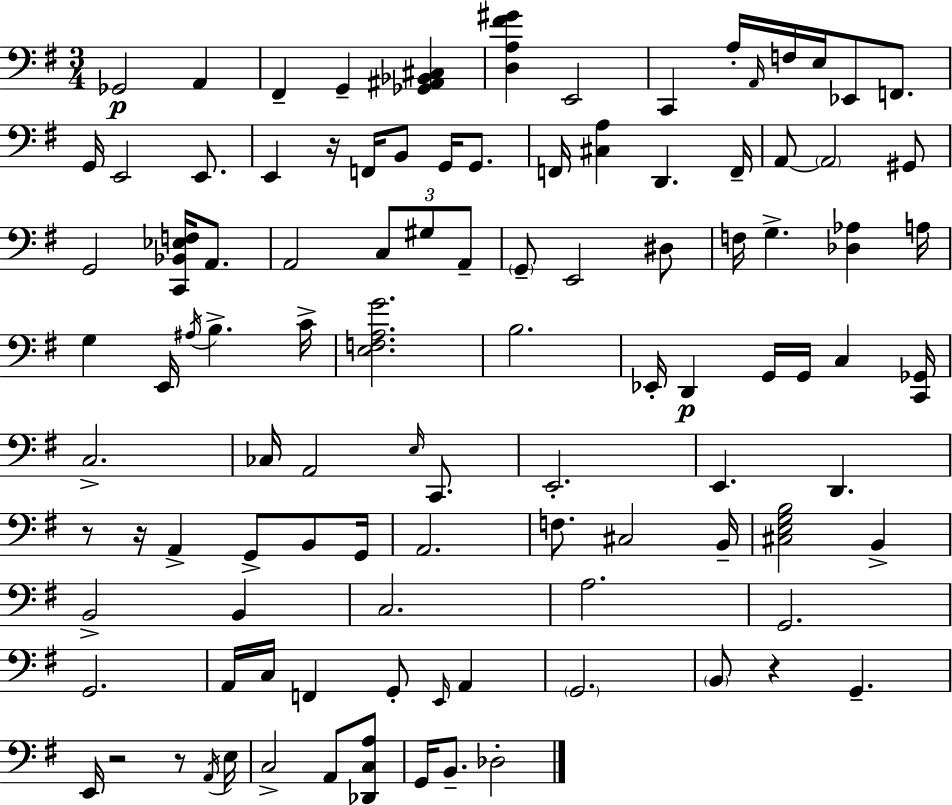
{
  \clef bass
  \numericTimeSignature
  \time 3/4
  \key g \major
  ges,2\p a,4 | fis,4-- g,4-- <ges, ais, bes, cis>4 | <d a fis' gis'>4 e,2 | c,4 a16-. \grace { a,16 } f16 e16 ees,8 f,8. | \break g,16 e,2 e,8. | e,4 r16 f,16 b,8 g,16 g,8. | f,16 <cis a>4 d,4. f,16-- | a,8~ \parenthesize a,2 gis,8 | \break g,2 <c, bes, ees f>16 a,8. | a,2 \tuplet 3/2 { c8 gis8 a,8-- } | \parenthesize g,8-- e,2 dis8 | f16 g4.-> <des aes>4 a16 | \break g4 e,16 \acciaccatura { ais16 } b4.-> c'16-> | <e f a g'>2. | b2. | ees,16-. d,4\p g,16 g,16 c4 <c, ges,>16 | \break c2.-> | ces16 a,2 \grace { e16 } c,8. | e,2.-. | e,4. d,4. | \break r8 r16 a,4-> g,8-> b,8 g,16 | a,2. | f8. cis2 b,16-- | <cis e g b>2 b,4-> | \break b,2-> b,4 | c2. | a2. | g,2. | \break g,2. | a,16 c16 f,4 g,8-. \grace { e,16 } a,4 | \parenthesize g,2. | \parenthesize b,8 r4 g,4.-- | \break e,16 r2 r8 \acciaccatura { a,16 } e16 | c2-> a,8 <des, c a>8 | g,16 b,8.-- des2-. | \bar "|."
}